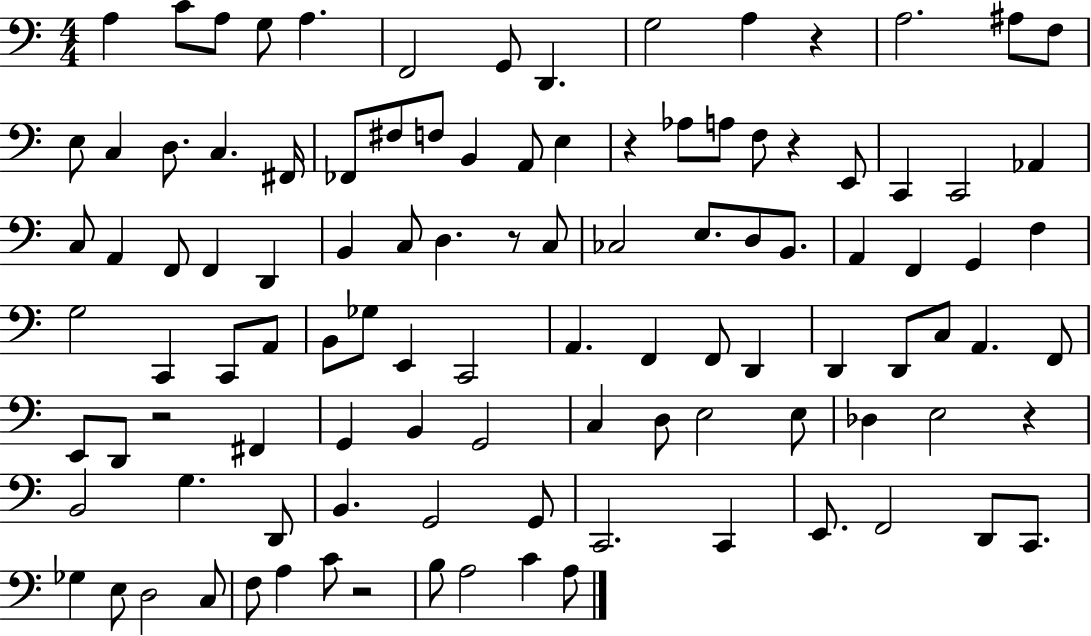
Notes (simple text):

A3/q C4/e A3/e G3/e A3/q. F2/h G2/e D2/q. G3/h A3/q R/q A3/h. A#3/e F3/e E3/e C3/q D3/e. C3/q. F#2/s Fb2/e F#3/e F3/e B2/q A2/e E3/q R/q Ab3/e A3/e F3/e R/q E2/e C2/q C2/h Ab2/q C3/e A2/q F2/e F2/q D2/q B2/q C3/e D3/q. R/e C3/e Cb3/h E3/e. D3/e B2/e. A2/q F2/q G2/q F3/q G3/h C2/q C2/e A2/e B2/e Gb3/e E2/q C2/h A2/q. F2/q F2/e D2/q D2/q D2/e C3/e A2/q. F2/e E2/e D2/e R/h F#2/q G2/q B2/q G2/h C3/q D3/e E3/h E3/e Db3/q E3/h R/q B2/h G3/q. D2/e B2/q. G2/h G2/e C2/h. C2/q E2/e. F2/h D2/e C2/e. Gb3/q E3/e D3/h C3/e F3/e A3/q C4/e R/h B3/e A3/h C4/q A3/e